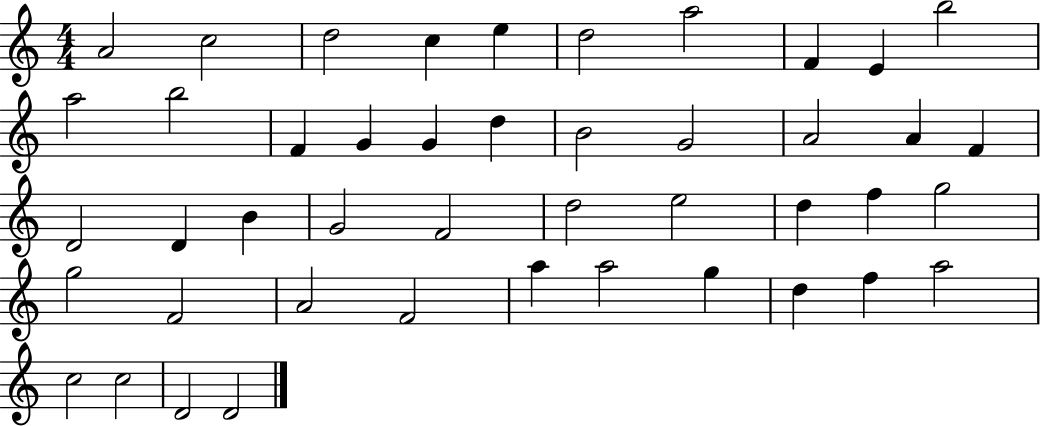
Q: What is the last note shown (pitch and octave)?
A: D4